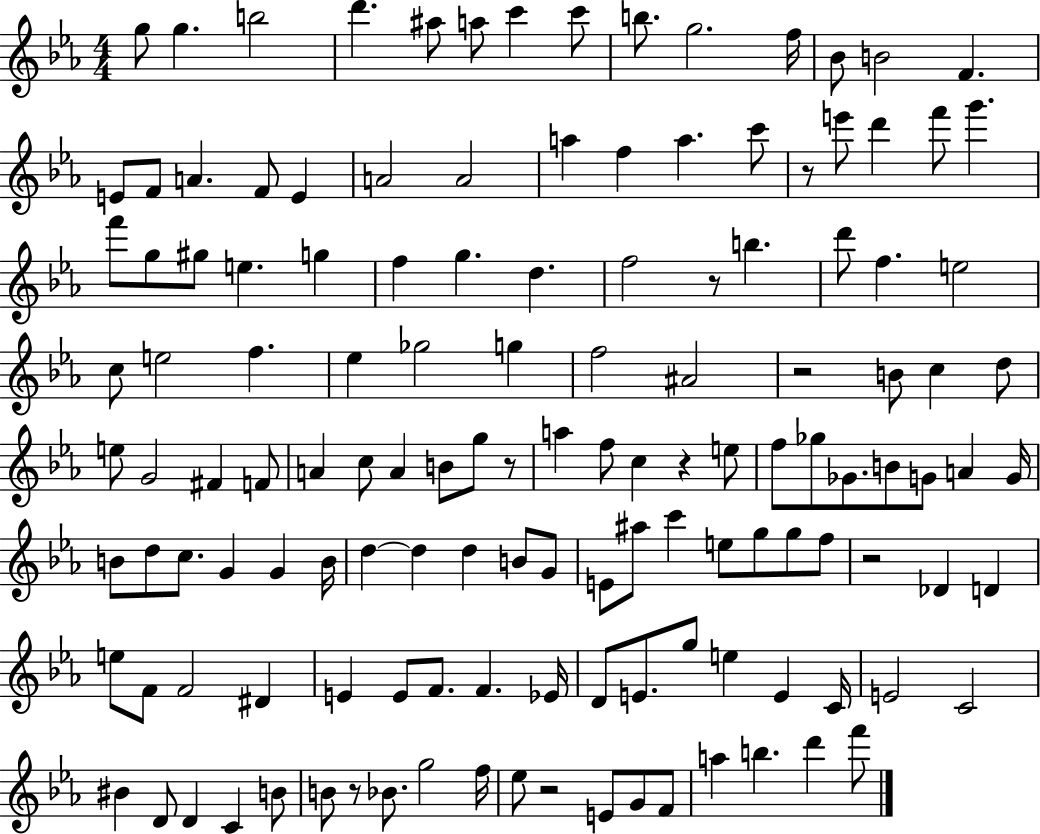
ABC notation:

X:1
T:
M:4/4
L:1/8
K:Eb
g g3 =b4 | d'3 ^a =a c'2 c' | =b3/2 g6 f/2 | B =B4 F3 |
=E F =A3 F =E2 | =A4 =A4 | =a2 f2 =a3 c' | z =e' d'2 f' g'3 |
f' g ^g =e3 =g2 | f2 g3 d3 | f4 z =b3 | d' f3 =e4 |
c =e4 f3 | e2 _g4 =g2 | f4 ^A4 | z4 =B c2 d |
=e G4 ^F2 =F | =A2 c =A2 =B g z | =a2 f c2 z2 =e | f _g _G3/2 =B =G =A2 =G/2 |
=B d c3/2 G2 G2 =B/2 | d2- d2 d2 =B G | =E ^a c'2 =e g g f | z4 _D2 =D2 |
=e F F4 ^D2 | =E2 =E F3/2 F3 _E/2 | D =E3/2 g =e2 =E2 C/2 | =E4 C4 |
^B2 D D2 C2 =B | =B z _B3/2 g4 f/2 | e z4 =E G F | =a2 =b3 d'2 f' |]